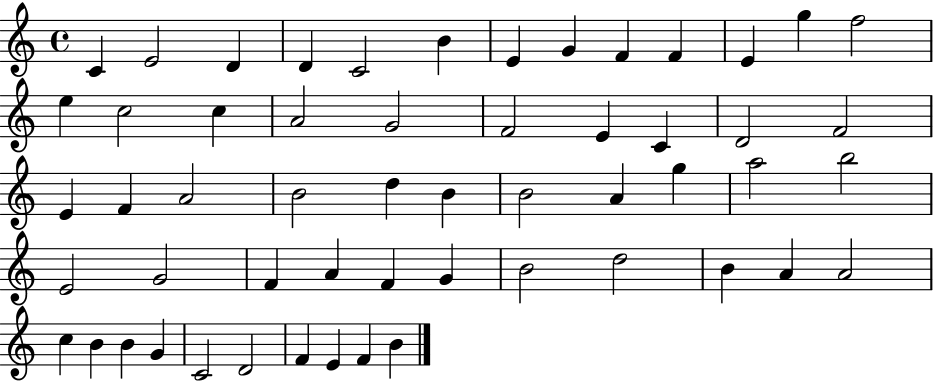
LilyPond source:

{
  \clef treble
  \time 4/4
  \defaultTimeSignature
  \key c \major
  c'4 e'2 d'4 | d'4 c'2 b'4 | e'4 g'4 f'4 f'4 | e'4 g''4 f''2 | \break e''4 c''2 c''4 | a'2 g'2 | f'2 e'4 c'4 | d'2 f'2 | \break e'4 f'4 a'2 | b'2 d''4 b'4 | b'2 a'4 g''4 | a''2 b''2 | \break e'2 g'2 | f'4 a'4 f'4 g'4 | b'2 d''2 | b'4 a'4 a'2 | \break c''4 b'4 b'4 g'4 | c'2 d'2 | f'4 e'4 f'4 b'4 | \bar "|."
}